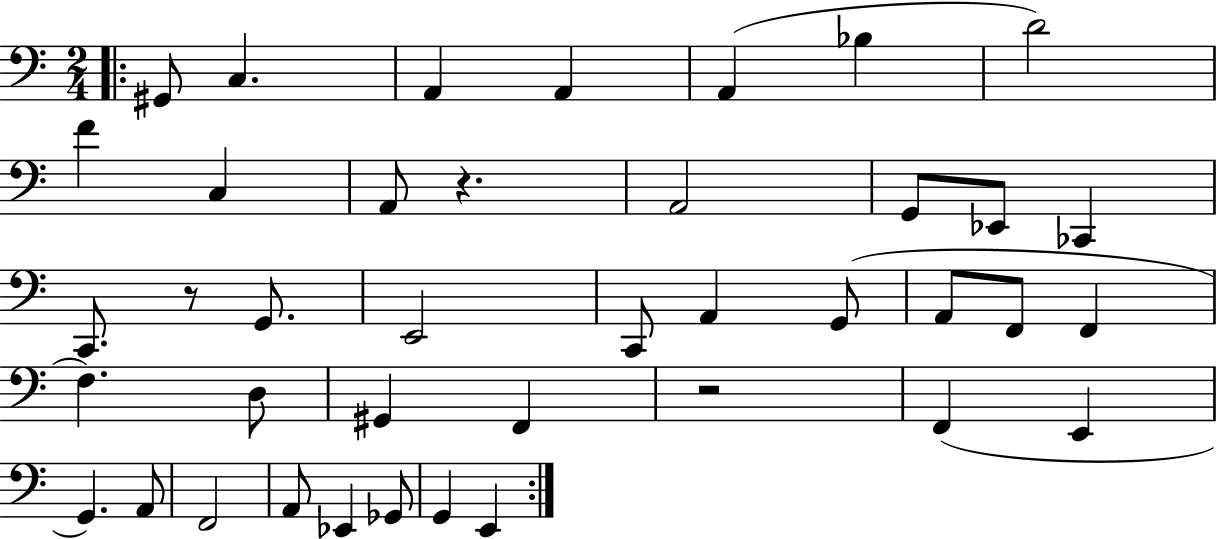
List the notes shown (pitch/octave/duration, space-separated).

G#2/e C3/q. A2/q A2/q A2/q Bb3/q D4/h F4/q C3/q A2/e R/q. A2/h G2/e Eb2/e Cb2/q C2/e. R/e G2/e. E2/h C2/e A2/q G2/e A2/e F2/e F2/q F3/q. D3/e G#2/q F2/q R/h F2/q E2/q G2/q. A2/e F2/h A2/e Eb2/q Gb2/e G2/q E2/q